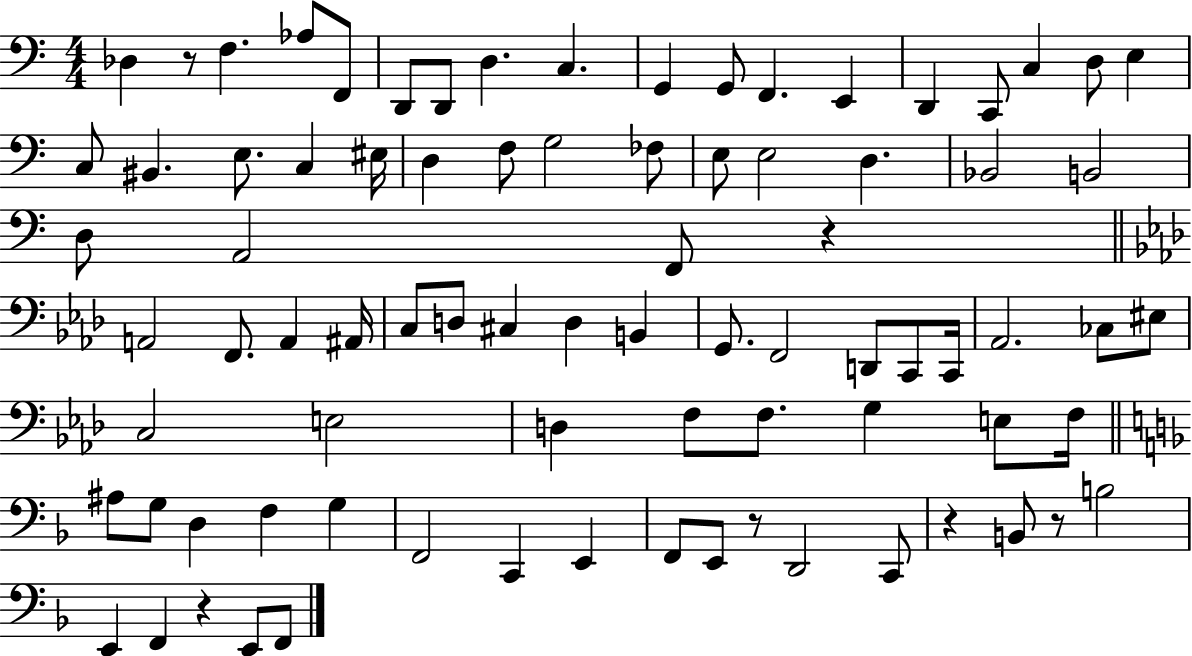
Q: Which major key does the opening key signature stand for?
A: C major